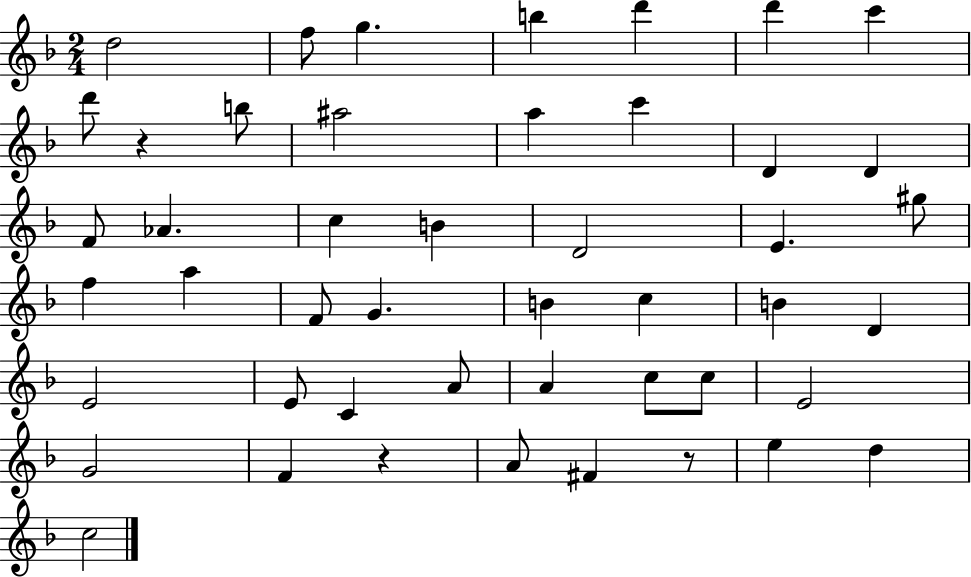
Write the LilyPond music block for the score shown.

{
  \clef treble
  \numericTimeSignature
  \time 2/4
  \key f \major
  d''2 | f''8 g''4. | b''4 d'''4 | d'''4 c'''4 | \break d'''8 r4 b''8 | ais''2 | a''4 c'''4 | d'4 d'4 | \break f'8 aes'4. | c''4 b'4 | d'2 | e'4. gis''8 | \break f''4 a''4 | f'8 g'4. | b'4 c''4 | b'4 d'4 | \break e'2 | e'8 c'4 a'8 | a'4 c''8 c''8 | e'2 | \break g'2 | f'4 r4 | a'8 fis'4 r8 | e''4 d''4 | \break c''2 | \bar "|."
}